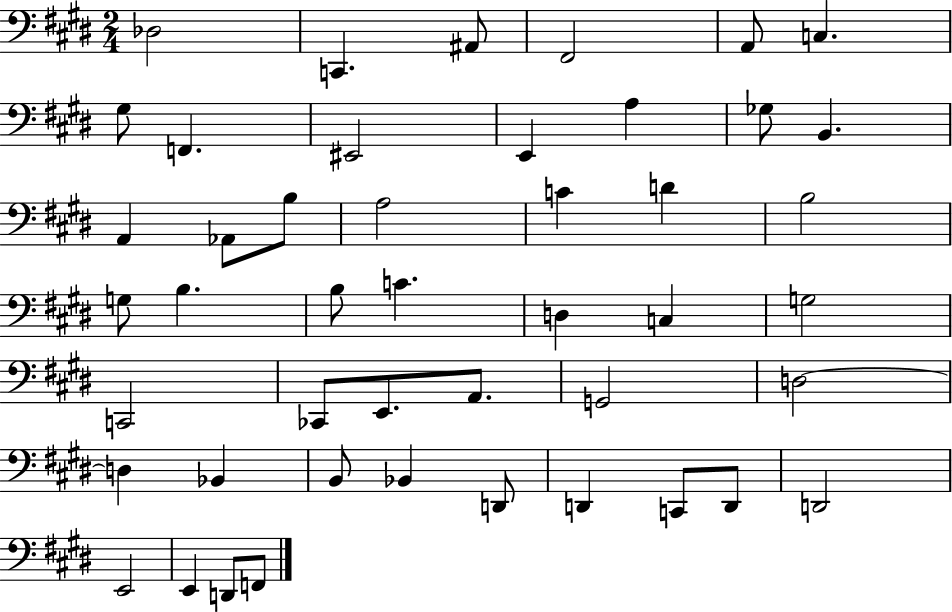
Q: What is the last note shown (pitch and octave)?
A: F2